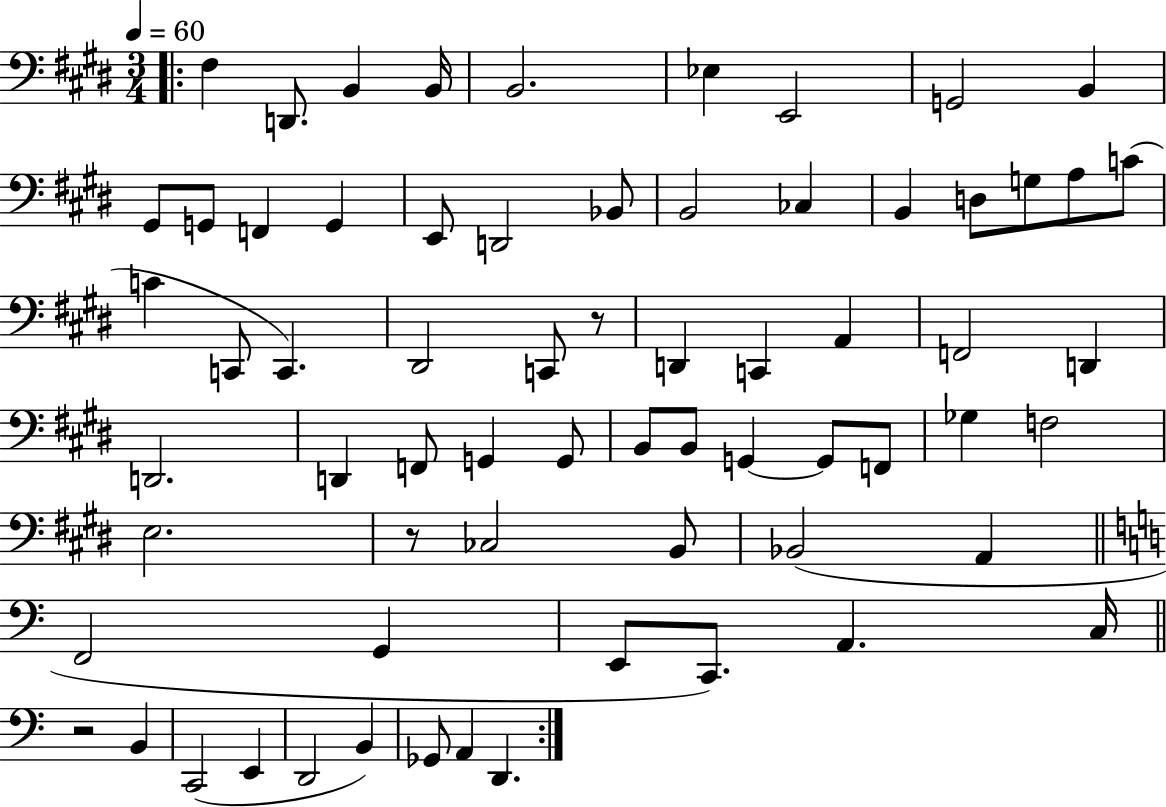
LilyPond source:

{
  \clef bass
  \numericTimeSignature
  \time 3/4
  \key e \major
  \tempo 4 = 60
  \repeat volta 2 { \bar ".|:" fis4 d,8. b,4 b,16 | b,2. | ees4 e,2 | g,2 b,4 | \break gis,8 g,8 f,4 g,4 | e,8 d,2 bes,8 | b,2 ces4 | b,4 d8 g8 a8 c'8( | \break c'4 c,8 c,4.) | dis,2 c,8 r8 | d,4 c,4 a,4 | f,2 d,4 | \break d,2. | d,4 f,8 g,4 g,8 | b,8 b,8 g,4~ g,8 f,8 | ges4 f2 | \break e2. | r8 ces2 b,8 | bes,2( a,4 | \bar "||" \break \key a \minor f,2 g,4 | e,8 c,8.) a,4. c16 | \bar "||" \break \key c \major r2 b,4 | c,2( e,4 | d,2 b,4) | ges,8 a,4 d,4. | \break }
}